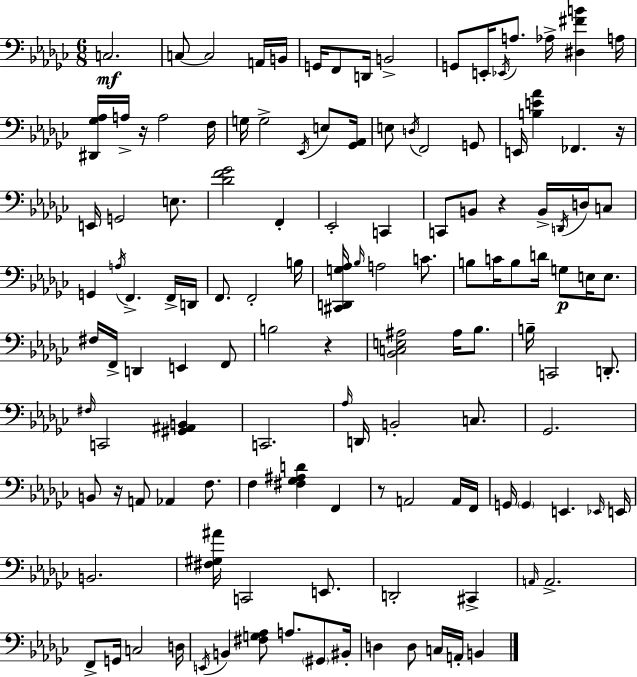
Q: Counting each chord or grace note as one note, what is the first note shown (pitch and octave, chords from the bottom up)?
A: C3